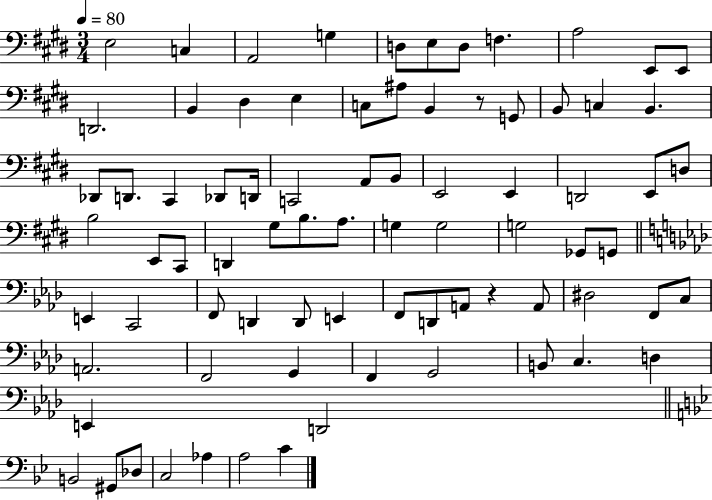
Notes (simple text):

E3/h C3/q A2/h G3/q D3/e E3/e D3/e F3/q. A3/h E2/e E2/e D2/h. B2/q D#3/q E3/q C3/e A#3/e B2/q R/e G2/e B2/e C3/q B2/q. Db2/e D2/e. C#2/q Db2/e D2/s C2/h A2/e B2/e E2/h E2/q D2/h E2/e D3/e B3/h E2/e C#2/e D2/q G#3/e B3/e. A3/e. G3/q G3/h G3/h Gb2/e G2/e E2/q C2/h F2/e D2/q D2/e E2/q F2/e D2/e A2/e R/q A2/e D#3/h F2/e C3/e A2/h. F2/h G2/q F2/q G2/h B2/e C3/q. D3/q E2/q D2/h B2/h G#2/e Db3/e C3/h Ab3/q A3/h C4/q